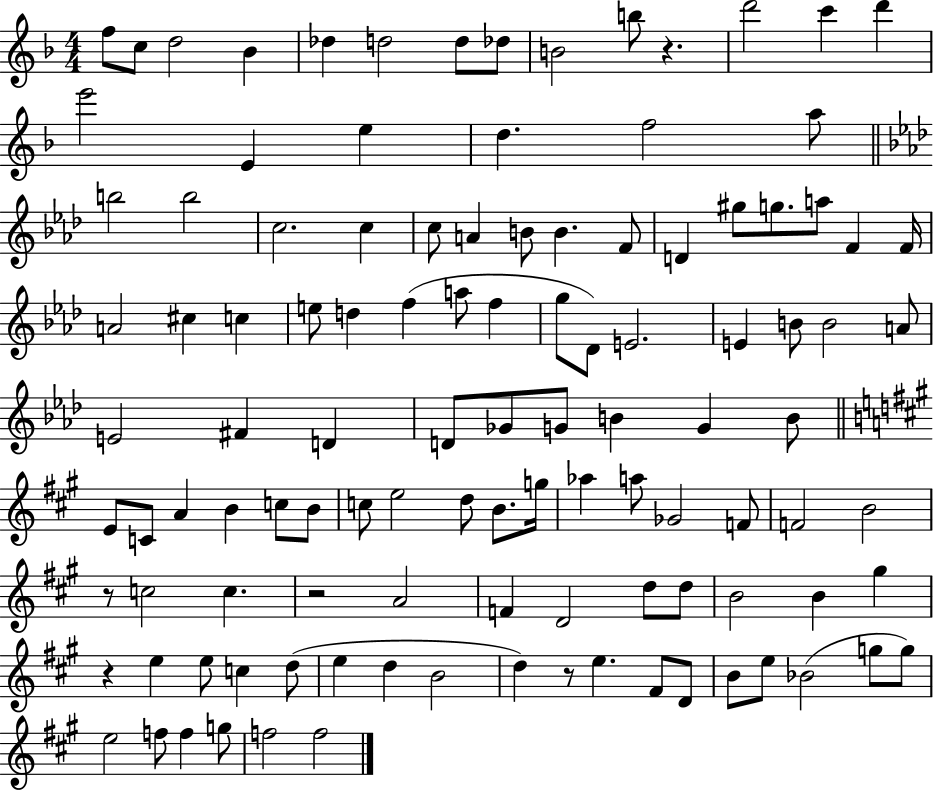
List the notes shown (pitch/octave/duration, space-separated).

F5/e C5/e D5/h Bb4/q Db5/q D5/h D5/e Db5/e B4/h B5/e R/q. D6/h C6/q D6/q E6/h E4/q E5/q D5/q. F5/h A5/e B5/h B5/h C5/h. C5/q C5/e A4/q B4/e B4/q. F4/e D4/q G#5/e G5/e. A5/e F4/q F4/s A4/h C#5/q C5/q E5/e D5/q F5/q A5/e F5/q G5/e Db4/e E4/h. E4/q B4/e B4/h A4/e E4/h F#4/q D4/q D4/e Gb4/e G4/e B4/q G4/q B4/e E4/e C4/e A4/q B4/q C5/e B4/e C5/e E5/h D5/e B4/e. G5/s Ab5/q A5/e Gb4/h F4/e F4/h B4/h R/e C5/h C5/q. R/h A4/h F4/q D4/h D5/e D5/e B4/h B4/q G#5/q R/q E5/q E5/e C5/q D5/e E5/q D5/q B4/h D5/q R/e E5/q. F#4/e D4/e B4/e E5/e Bb4/h G5/e G5/e E5/h F5/e F5/q G5/e F5/h F5/h